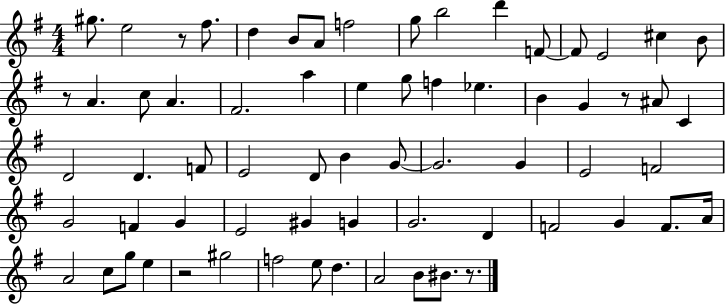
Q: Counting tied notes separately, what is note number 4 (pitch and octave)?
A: D5